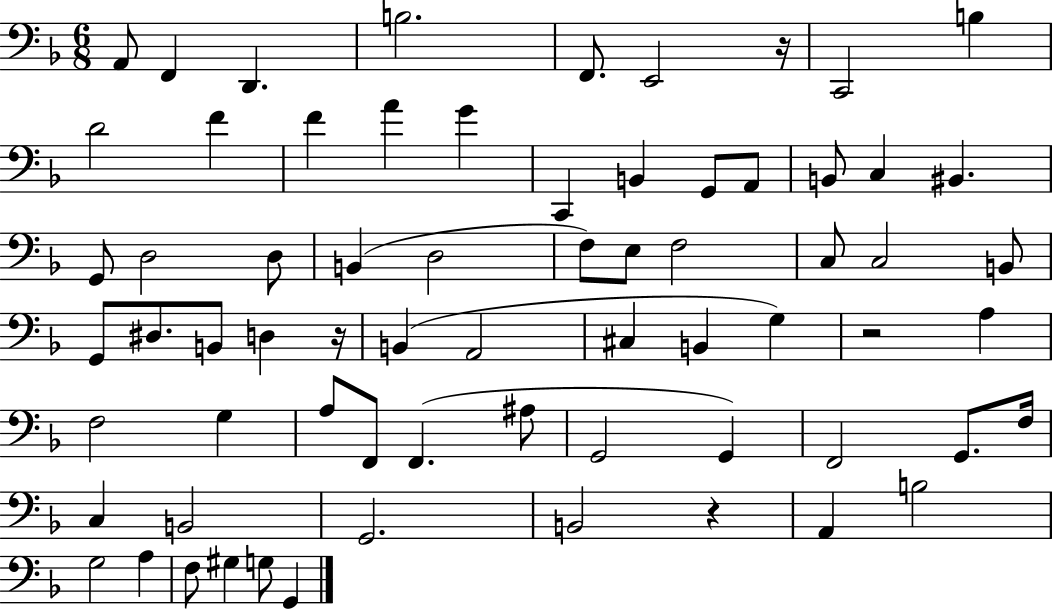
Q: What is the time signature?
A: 6/8